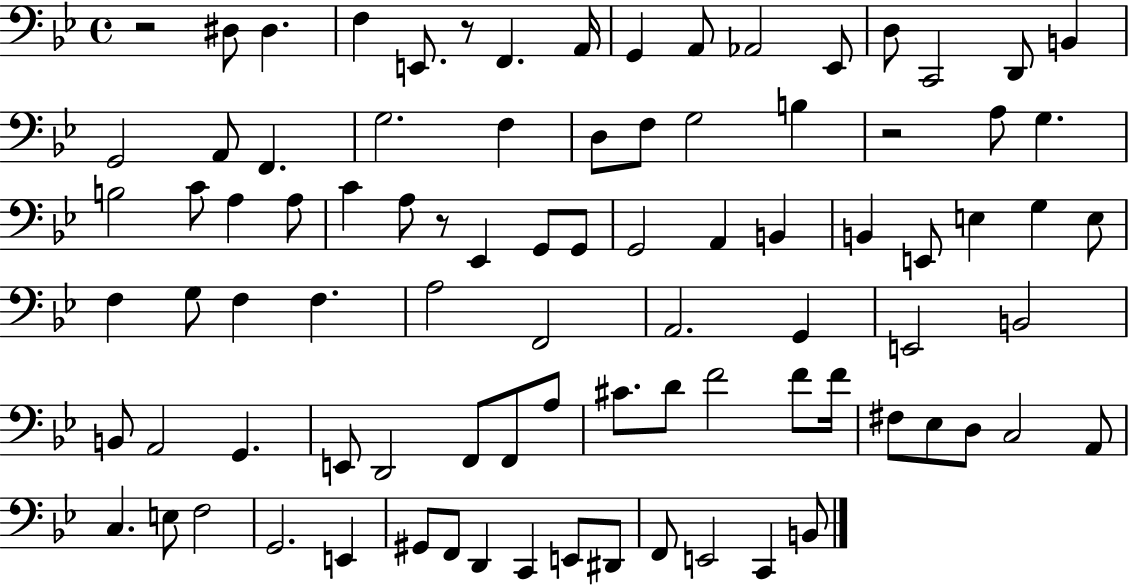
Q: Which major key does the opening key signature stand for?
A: Bb major